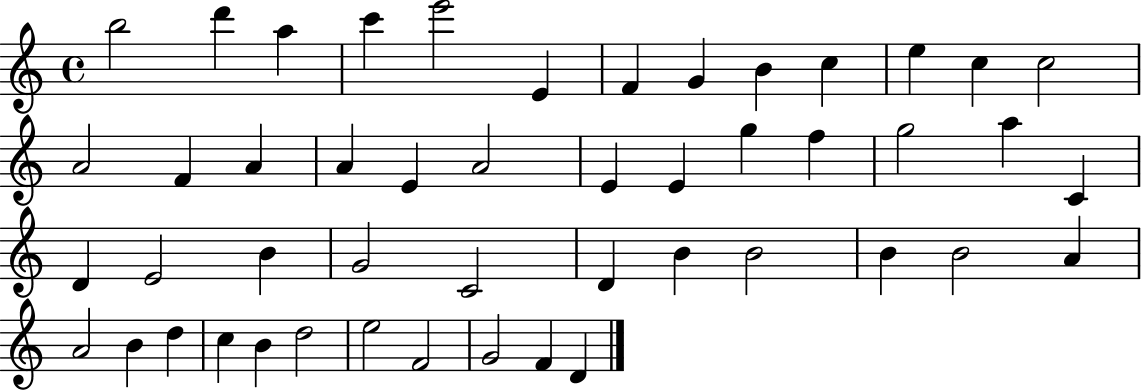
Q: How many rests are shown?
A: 0